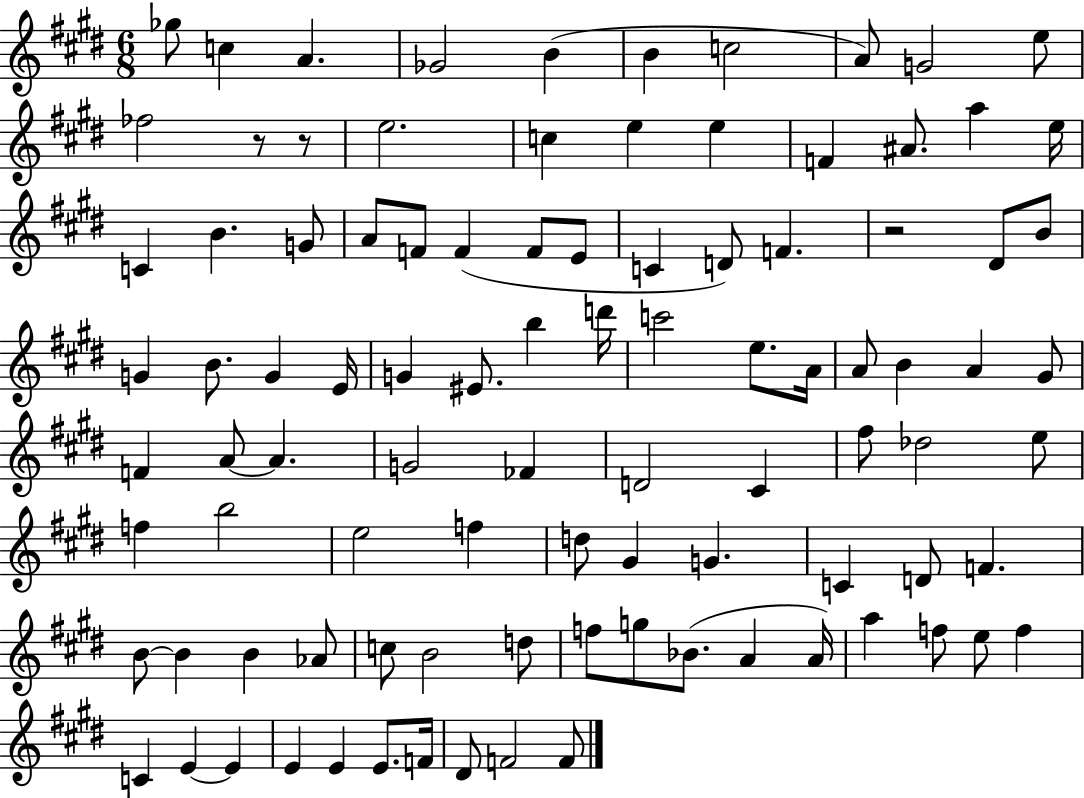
{
  \clef treble
  \numericTimeSignature
  \time 6/8
  \key e \major
  ges''8 c''4 a'4. | ges'2 b'4( | b'4 c''2 | a'8) g'2 e''8 | \break fes''2 r8 r8 | e''2. | c''4 e''4 e''4 | f'4 ais'8. a''4 e''16 | \break c'4 b'4. g'8 | a'8 f'8 f'4( f'8 e'8 | c'4 d'8) f'4. | r2 dis'8 b'8 | \break g'4 b'8. g'4 e'16 | g'4 eis'8. b''4 d'''16 | c'''2 e''8. a'16 | a'8 b'4 a'4 gis'8 | \break f'4 a'8~ a'4. | g'2 fes'4 | d'2 cis'4 | fis''8 des''2 e''8 | \break f''4 b''2 | e''2 f''4 | d''8 gis'4 g'4. | c'4 d'8 f'4. | \break b'8~ b'4 b'4 aes'8 | c''8 b'2 d''8 | f''8 g''8 bes'8.( a'4 a'16) | a''4 f''8 e''8 f''4 | \break c'4 e'4~ e'4 | e'4 e'4 e'8. f'16 | dis'8 f'2 f'8 | \bar "|."
}